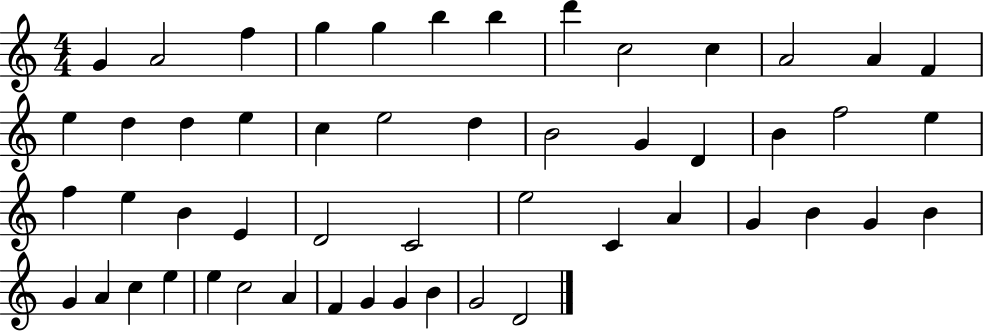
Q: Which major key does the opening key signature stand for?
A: C major